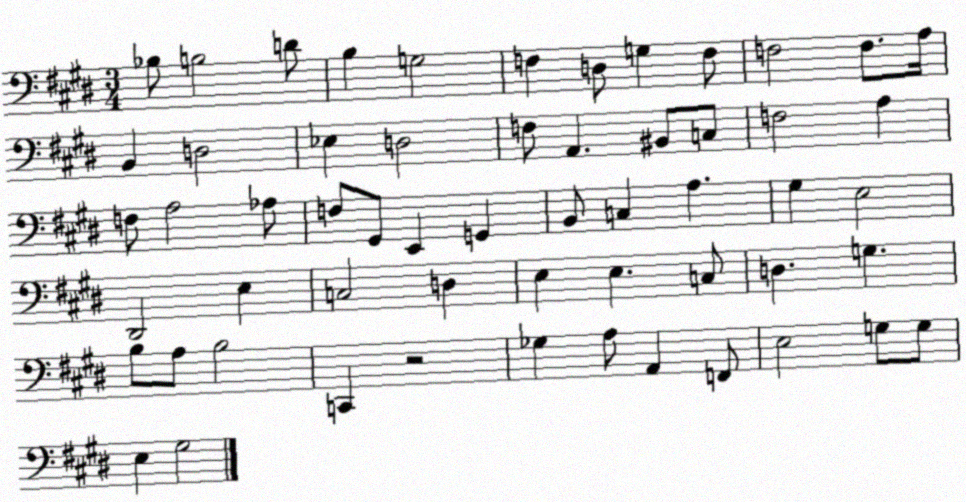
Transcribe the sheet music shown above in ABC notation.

X:1
T:
M:3/4
L:1/8
K:E clef=bass
_B, =B,4 =D | B,2 =G,4 | =F,2 =D, =G,2 =F, | =F,4 =F,3/2 A,/2 |
B,,2 =D,4 | _E,2 =D,4 | =F, A,,3 ^B,, =C, | =F,4 A,2 |
=F, A,4 _A, | =F, G,, E,,2 =G,,2 | B,, =C,2 A,3 | G,2 E,4 |
D,,4 E,2 | =C,4 =D,2 | E,2 E,3 =C, | =D,3 =G,3 |
B, A, B,4 | =C,,2 z4 | _G,2 A, A,,2 =F,, | E,4 =G, =G, |
E,2 G,4 |]